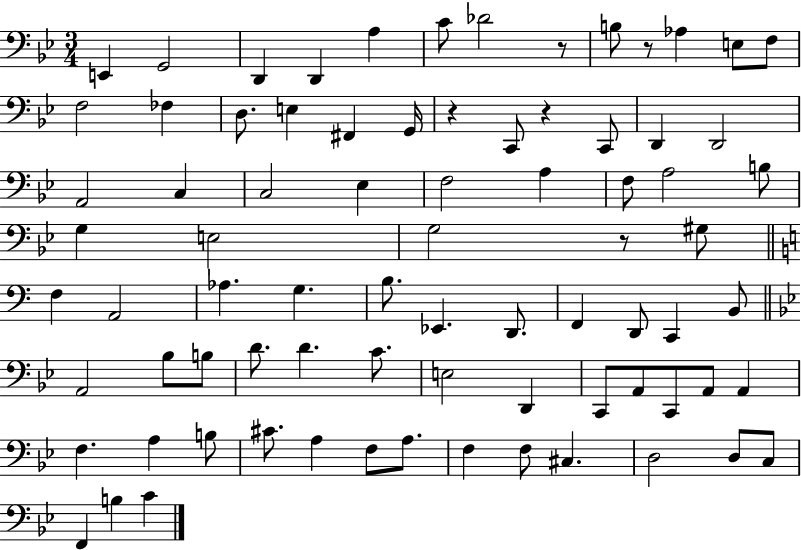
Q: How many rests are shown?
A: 5